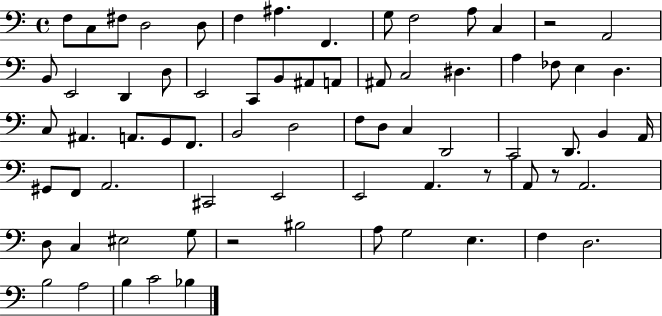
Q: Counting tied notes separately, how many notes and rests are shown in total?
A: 72